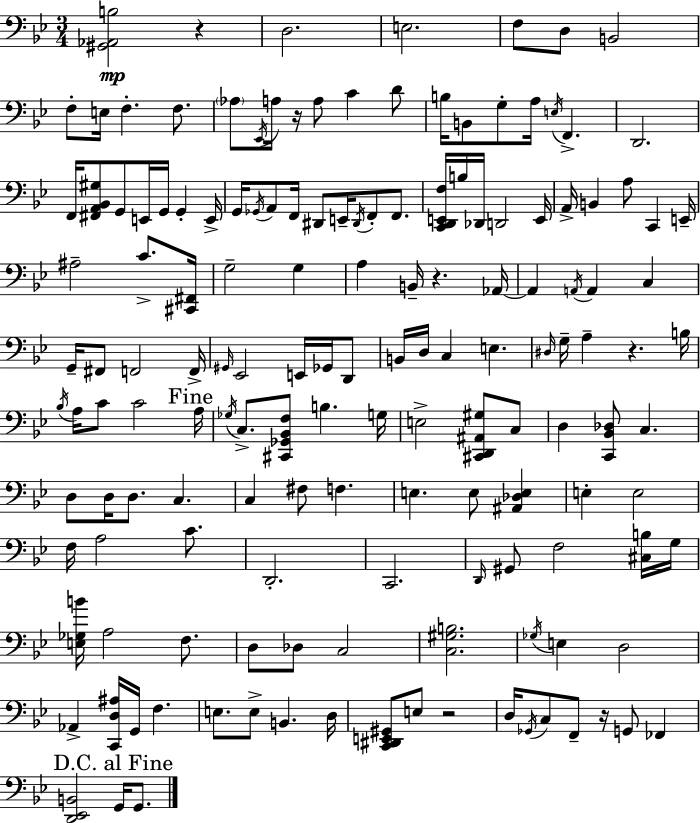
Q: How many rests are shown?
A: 6